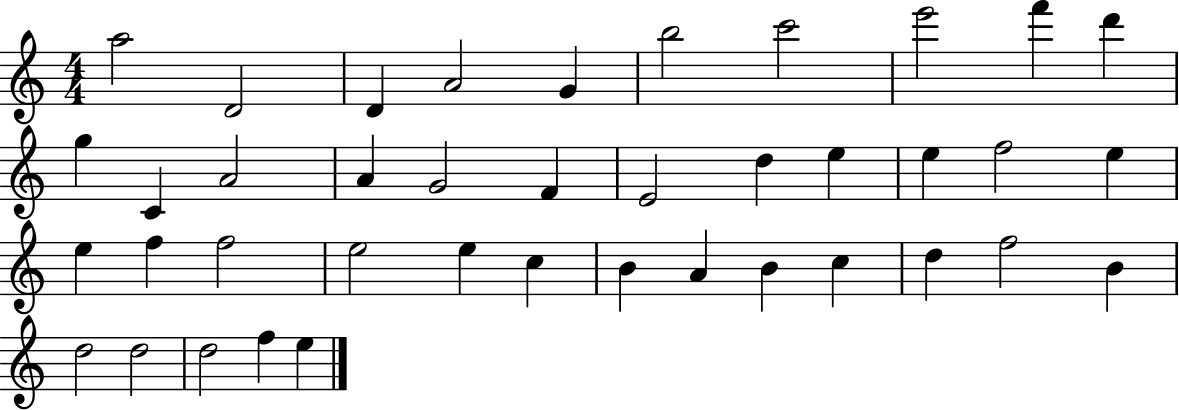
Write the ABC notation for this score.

X:1
T:
M:4/4
L:1/8
K:C
a4 D4 | D2 A4 G2 | b4 c'4 | e'4 f'2 d'2 |
g2 C2 A4 | A2 G4 F2 | E4 d2 e2 | e2 f4 e2 |
e2 f2 f4 | e4 e2 c2 | B2 A2 B2 c2 | d2 f4 B2 |
d4 d4 | d4 f2 e2 |]